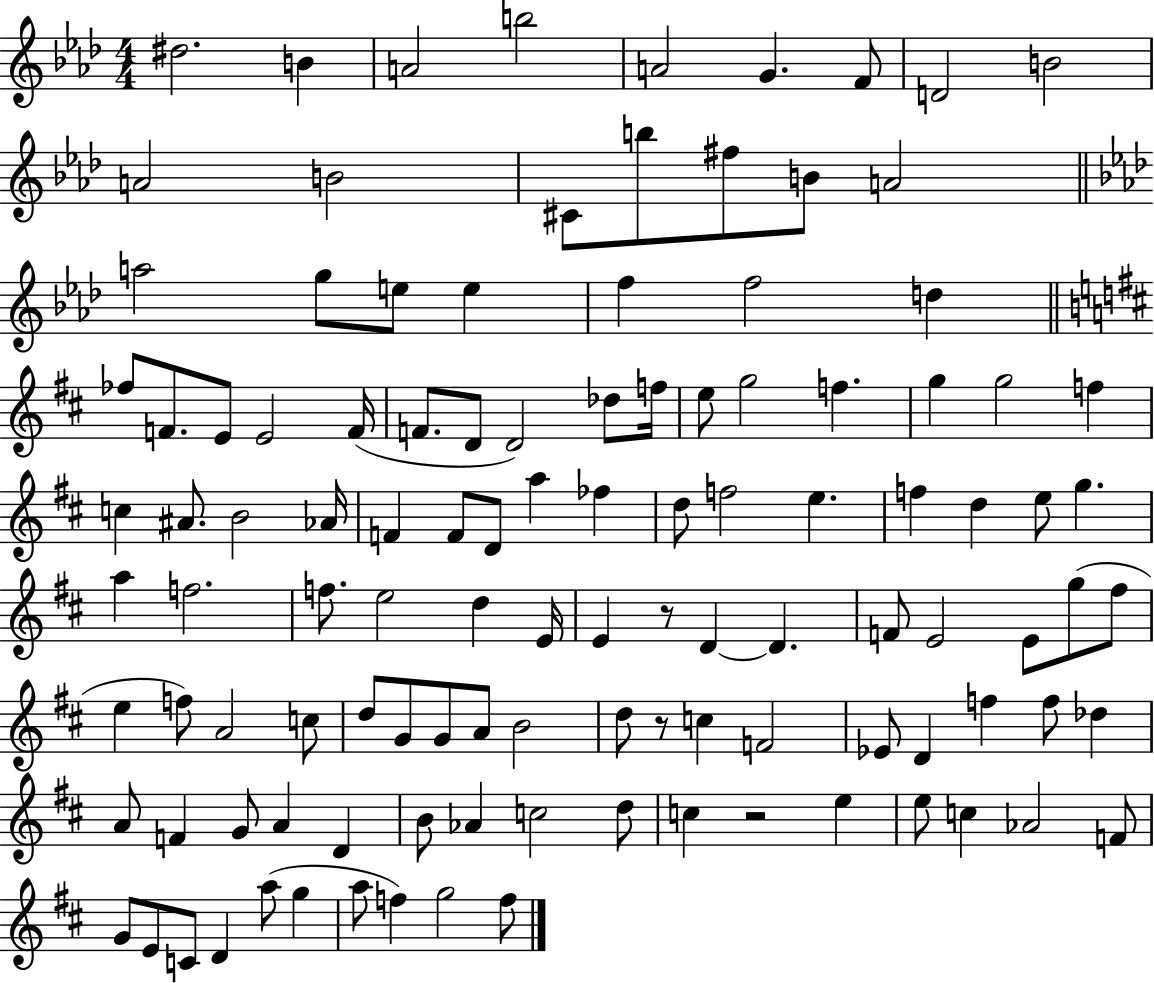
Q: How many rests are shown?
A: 3